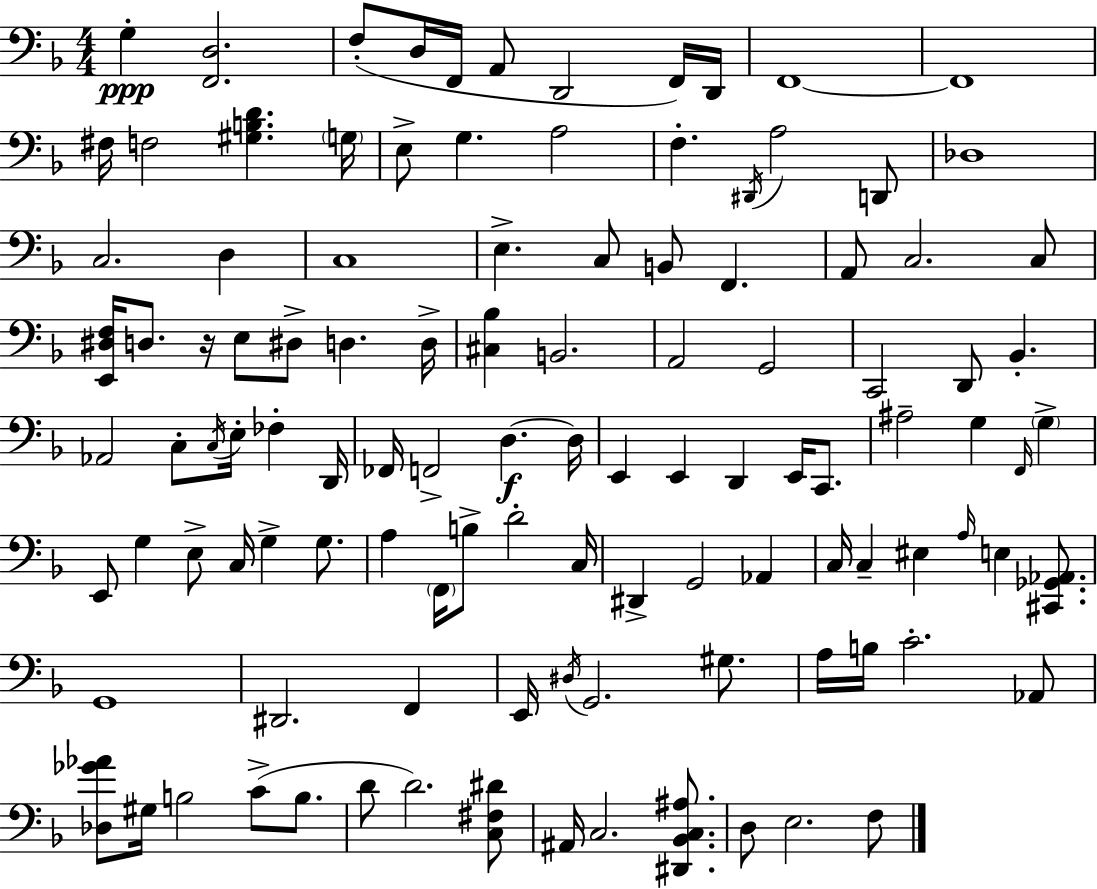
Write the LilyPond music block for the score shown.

{
  \clef bass
  \numericTimeSignature
  \time 4/4
  \key f \major
  g4-.\ppp <f, d>2. | f8-.( d16 f,16 a,8 d,2 f,16) d,16 | f,1~ | f,1 | \break fis16 f2 <gis b d'>4. \parenthesize g16 | e8-> g4. a2 | f4.-. \acciaccatura { dis,16 } a2 d,8 | des1 | \break c2. d4 | c1 | e4.-> c8 b,8 f,4. | a,8 c2. c8 | \break <e, dis f>16 d8. r16 e8 dis8-> d4. d16-> | <cis bes>4 b,2. | a,2 g,2 | c,2 d,8 bes,4.-. | \break aes,2 c8-. \acciaccatura { c16 } e16-. fes4-. d,16 | fes,16 f,2-> d4.~\f d16 | e,4 e,4 d,4 e,16 c,8. | ais2-- g4 \grace { f,16 } \parenthesize g4-> | \break e,8 g4 e8-> c16 g4-> g8. | a4 \parenthesize f,16 b8-> d'2-. c16 | dis,4-> g,2 aes,4 | c16 c4-- eis4 \grace { a16 } e4 <cis, ges, aes,>8. | \break g,1 | dis,2. f,4 | e,16 \acciaccatura { dis16 } g,2. gis8. | a16 b16 c'2.-. aes,8 | \break <des ges' aes'>8 gis16 b2 c'8->( b8. | d'8 d'2.) <c fis dis'>8 | ais,16 c2. <dis, bes, c ais>8. | d8 e2. f8 | \break \bar "|."
}